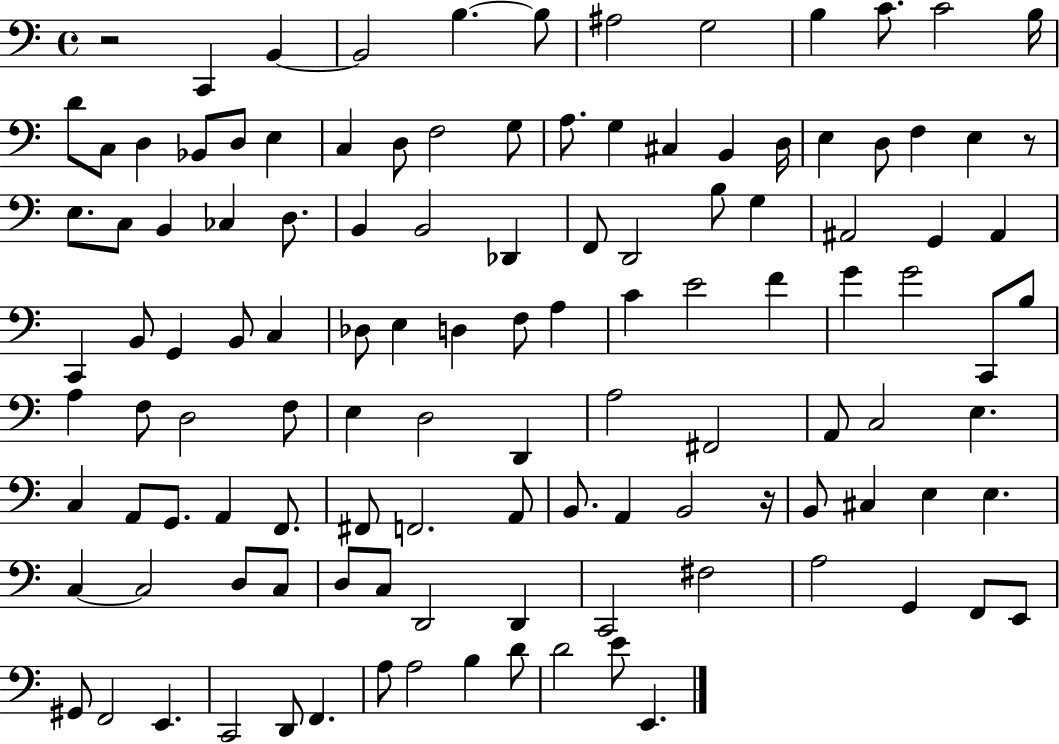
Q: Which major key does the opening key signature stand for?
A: C major